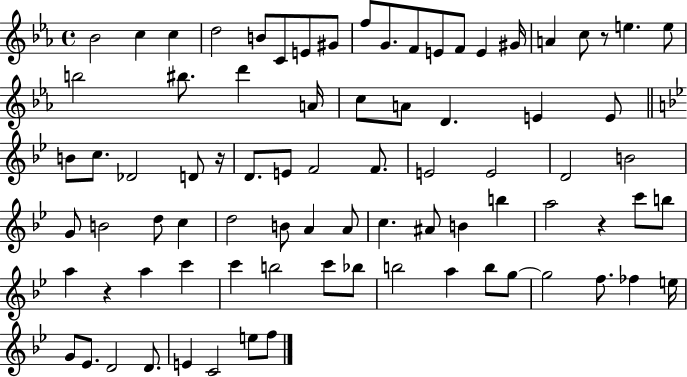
Bb4/h C5/q C5/q D5/h B4/e C4/e E4/e G#4/e F5/e G4/e. F4/e E4/e F4/e E4/q G#4/s A4/q C5/e R/e E5/q. E5/e B5/h B#5/e. D6/q A4/s C5/e A4/e D4/q. E4/q E4/e B4/e C5/e. Db4/h D4/e R/s D4/e. E4/e F4/h F4/e. E4/h E4/h D4/h B4/h G4/e B4/h D5/e C5/q D5/h B4/e A4/q A4/e C5/q. A#4/e B4/q B5/q A5/h R/q C6/e B5/e A5/q R/q A5/q C6/q C6/q B5/h C6/e Bb5/e B5/h A5/q B5/e G5/e G5/h F5/e. Fb5/q E5/s G4/e Eb4/e. D4/h D4/e. E4/q C4/h E5/e F5/e